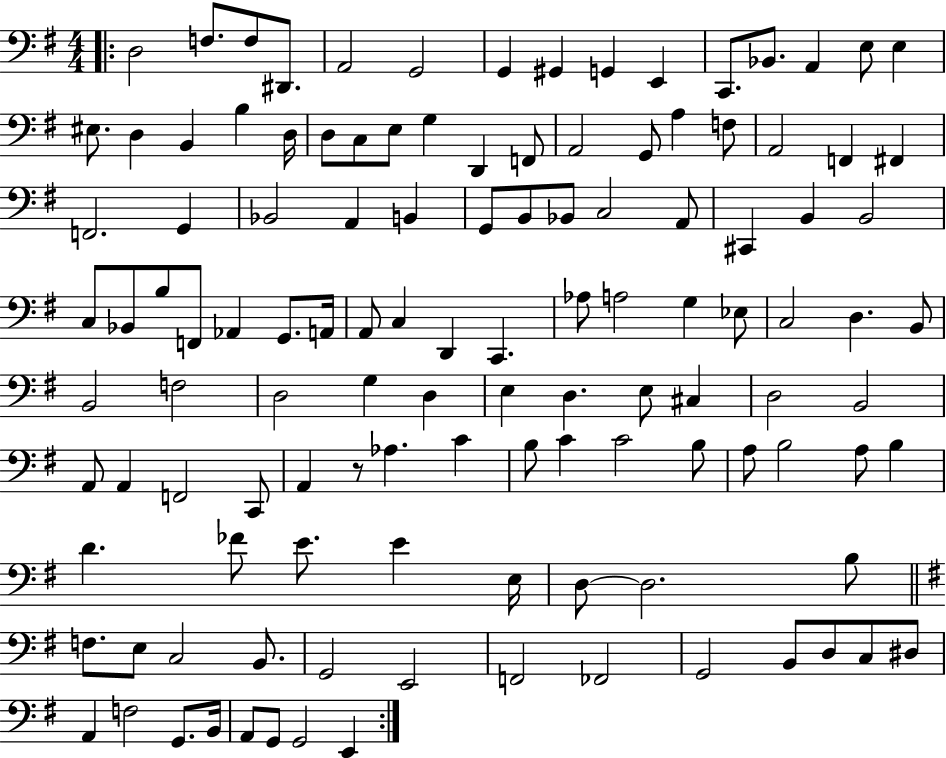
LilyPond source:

{
  \clef bass
  \numericTimeSignature
  \time 4/4
  \key g \major
  \repeat volta 2 { \bar ".|:" d2 f8. f8 dis,8. | a,2 g,2 | g,4 gis,4 g,4 e,4 | c,8. bes,8. a,4 e8 e4 | \break eis8. d4 b,4 b4 d16 | d8 c8 e8 g4 d,4 f,8 | a,2 g,8 a4 f8 | a,2 f,4 fis,4 | \break f,2. g,4 | bes,2 a,4 b,4 | g,8 b,8 bes,8 c2 a,8 | cis,4 b,4 b,2 | \break c8 bes,8 b8 f,8 aes,4 g,8. a,16 | a,8 c4 d,4 c,4. | aes8 a2 g4 ees8 | c2 d4. b,8 | \break b,2 f2 | d2 g4 d4 | e4 d4. e8 cis4 | d2 b,2 | \break a,8 a,4 f,2 c,8 | a,4 r8 aes4. c'4 | b8 c'4 c'2 b8 | a8 b2 a8 b4 | \break d'4. fes'8 e'8. e'4 e16 | d8~ d2. b8 | \bar "||" \break \key e \minor f8. e8 c2 b,8. | g,2 e,2 | f,2 fes,2 | g,2 b,8 d8 c8 dis8 | \break a,4 f2 g,8. b,16 | a,8 g,8 g,2 e,4 | }
}